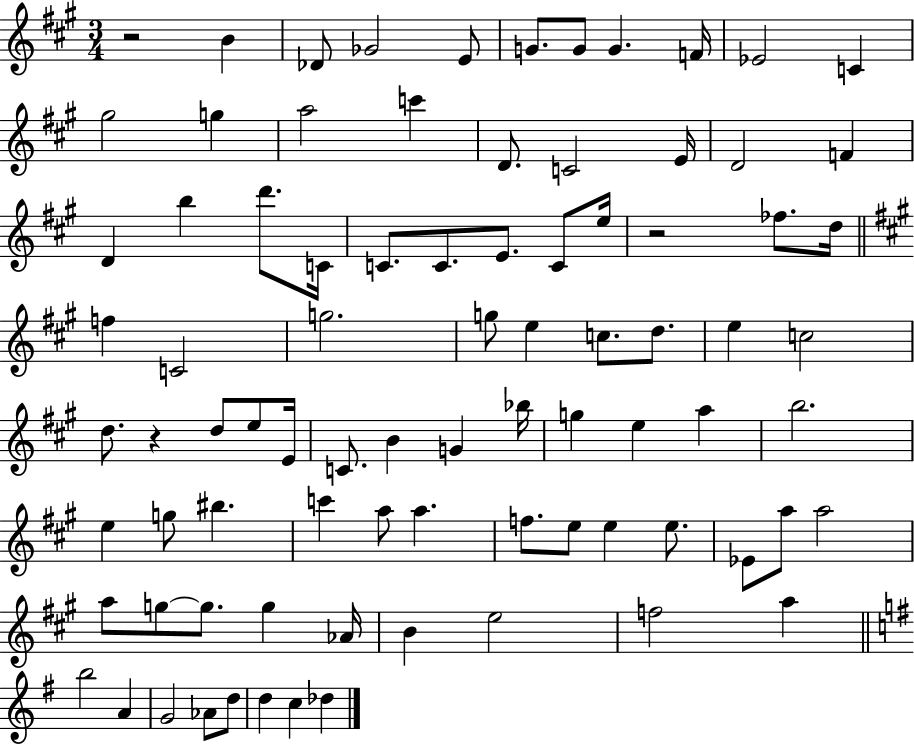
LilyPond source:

{
  \clef treble
  \numericTimeSignature
  \time 3/4
  \key a \major
  r2 b'4 | des'8 ges'2 e'8 | g'8. g'8 g'4. f'16 | ees'2 c'4 | \break gis''2 g''4 | a''2 c'''4 | d'8. c'2 e'16 | d'2 f'4 | \break d'4 b''4 d'''8. c'16 | c'8. c'8. e'8. c'8 e''16 | r2 fes''8. d''16 | \bar "||" \break \key a \major f''4 c'2 | g''2. | g''8 e''4 c''8. d''8. | e''4 c''2 | \break d''8. r4 d''8 e''8 e'16 | c'8. b'4 g'4 bes''16 | g''4 e''4 a''4 | b''2. | \break e''4 g''8 bis''4. | c'''4 a''8 a''4. | f''8. e''8 e''4 e''8. | ees'8 a''8 a''2 | \break a''8 g''8~ g''8. g''4 aes'16 | b'4 e''2 | f''2 a''4 | \bar "||" \break \key e \minor b''2 a'4 | g'2 aes'8 d''8 | d''4 c''4 des''4 | \bar "|."
}